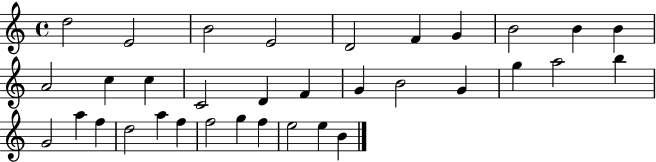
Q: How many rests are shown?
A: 0